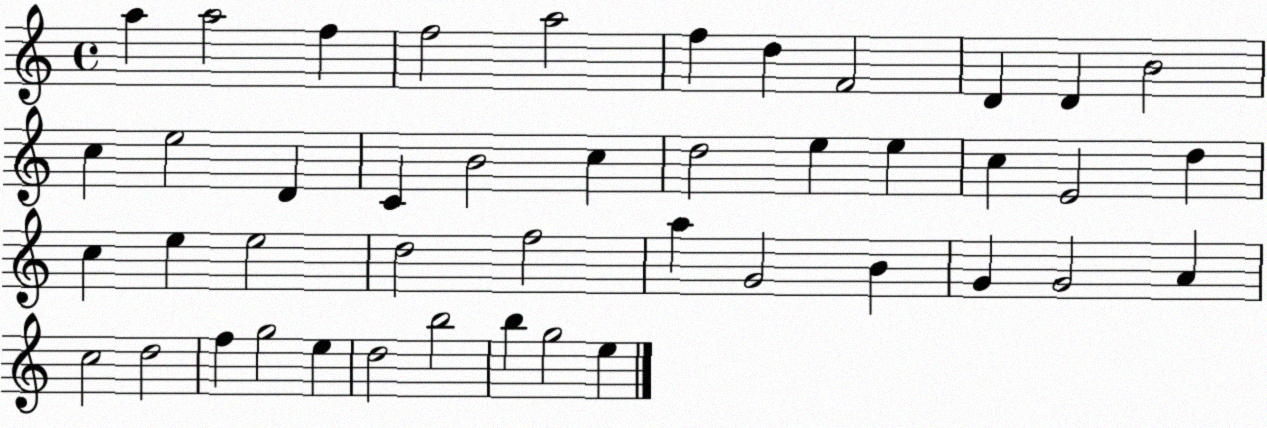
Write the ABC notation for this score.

X:1
T:
M:C
L:1/8
K:C
a2 a4 f2 | f4 a4 | f2 d2 F4 | D2 D2 B4 |
c2 e4 D2 | C2 B4 c2 | d4 e2 e2 | c2 E4 d2 |
c2 e2 e4 | d4 f4 | a2 G4 B2 | G2 G4 A2 |
c4 d4 | f2 g4 e2 | d4 b4 | b2 g4 e2 |]